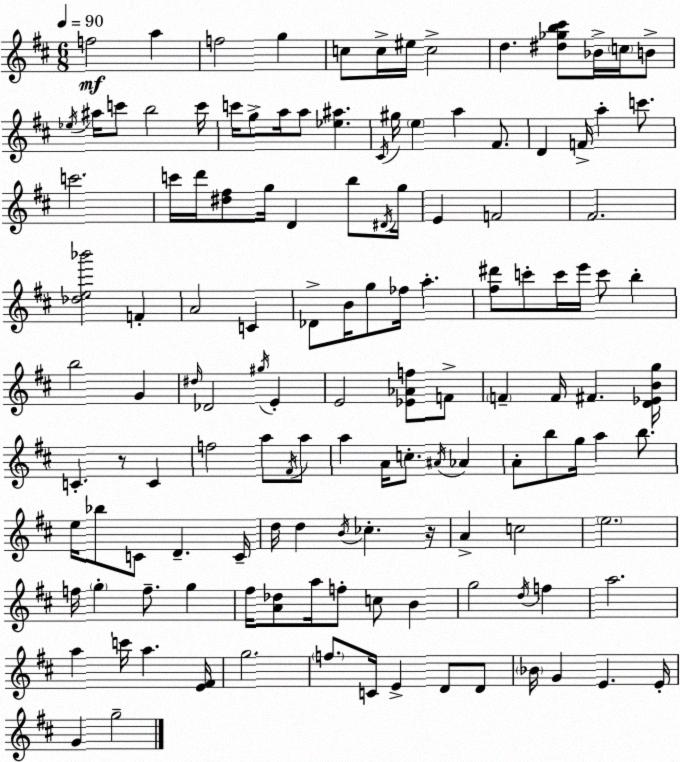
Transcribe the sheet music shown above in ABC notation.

X:1
T:
M:6/8
L:1/8
Q:1/4=90
K:D
!mf!=f4 a2 | =f4 g2 | =c !accent!=c/2 ^e/2 !accent!=c4 | d3 [^d_gbc'] !accent!_B/2 =c/2 !accent!=B |
{/_e/2} ^a/2 =c' b4 =c'/2 | =c'/2 !accent!g a/2 a [_e^a]3 | {/C/2} ^g/2 e2 a2 F3/2 | D2 !accent!=F/2 .a2 =c'3/2 |
=c'6 | =c'/2 d'/2 [^df] g/2 =D2 b {/^D/2} g/2 | E2 =F4 | F6 |
[_de_b']4 .=F2 | A4 =C2 | !accent!_D B/2 g _f/2 .a3 | [f^d'] .=c' =c'/2 e'/2 =c' .b2 |
b4 G2 | {^d/2} _D4 {/^g/2} .E2 | E4 [_E_A=f] !accent!=F | !tenuto!=F2 =F/2 ^F3 [D_EBg]/2 |
.=C3 z =C2 | =f4 a {/^F/2} a | a2 A/2 .=c3/2 {/^A/2} _A2 | .A b g/2 a2 b3/2 |
e/2 _b =C !tenuto!D3 !tenuto!=C/2 | d/2 d2 {/B/2} ._c3 z/2 | !accent!A2 =c4 | e6 |
=f/2 .g2 !tenuto!=f3/2 g2 | f/2 [A_d] a/2 .=f =c B2 | g4 {/d/2} =f2 | a6 |
a2 =c'/2 a3 [EF]/2 | g6 | =f3/2 =C/2 !accent!E2 D D | _B/2 G2 E3 .E/2 |
G2 !tenuto!g4 |]